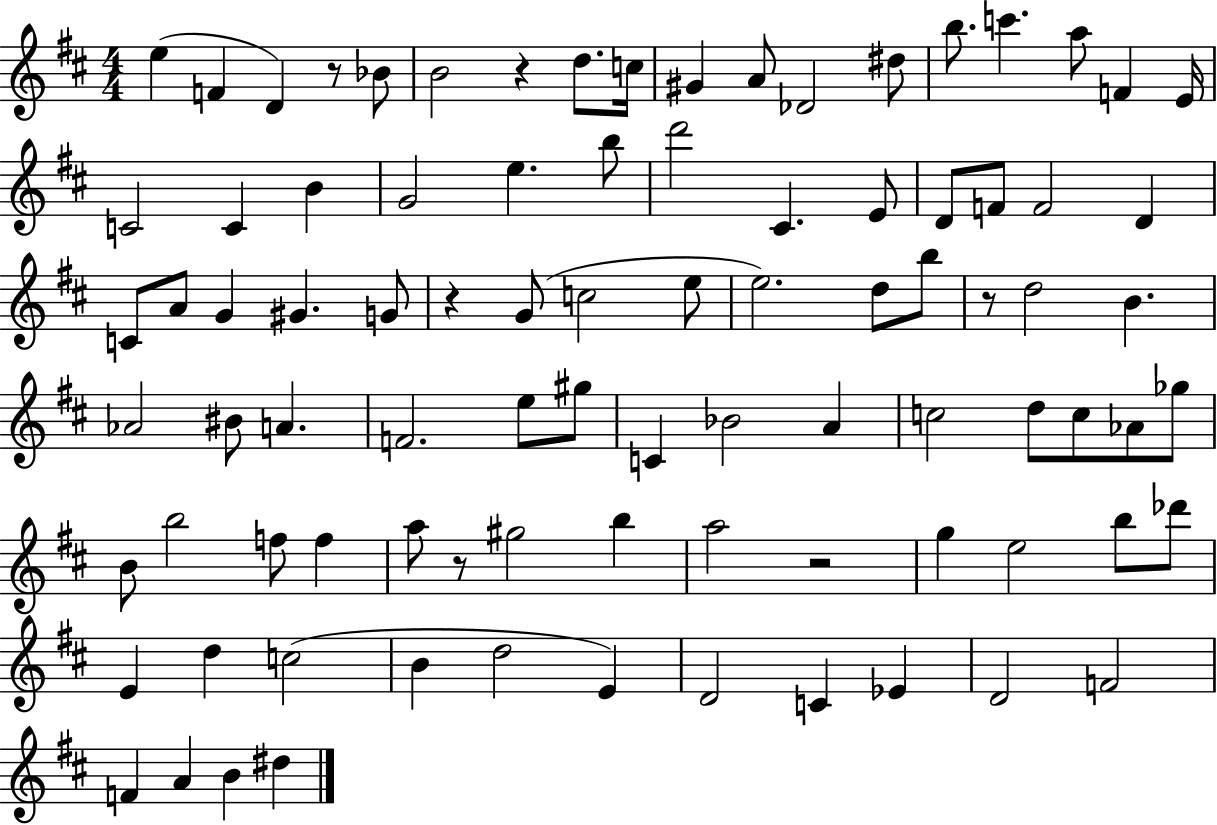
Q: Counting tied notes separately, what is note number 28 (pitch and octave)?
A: F4